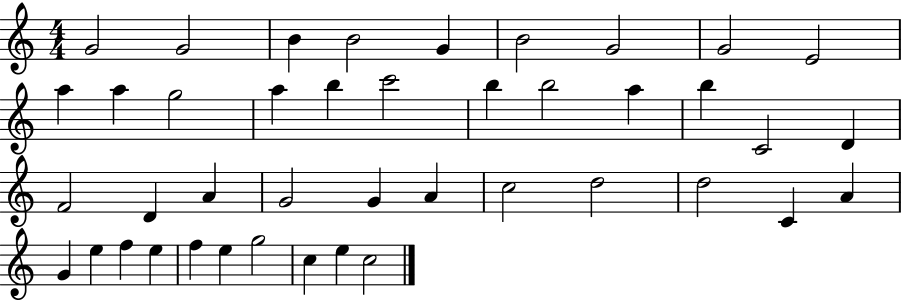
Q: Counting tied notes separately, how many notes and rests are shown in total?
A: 42